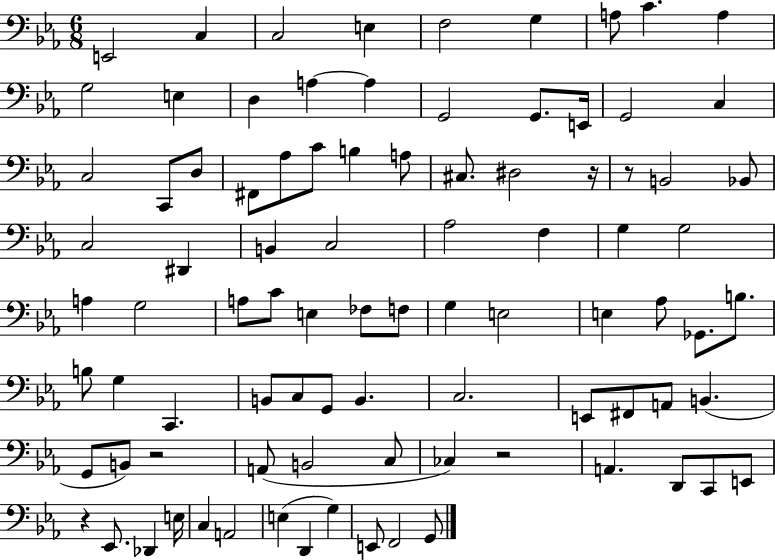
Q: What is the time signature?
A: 6/8